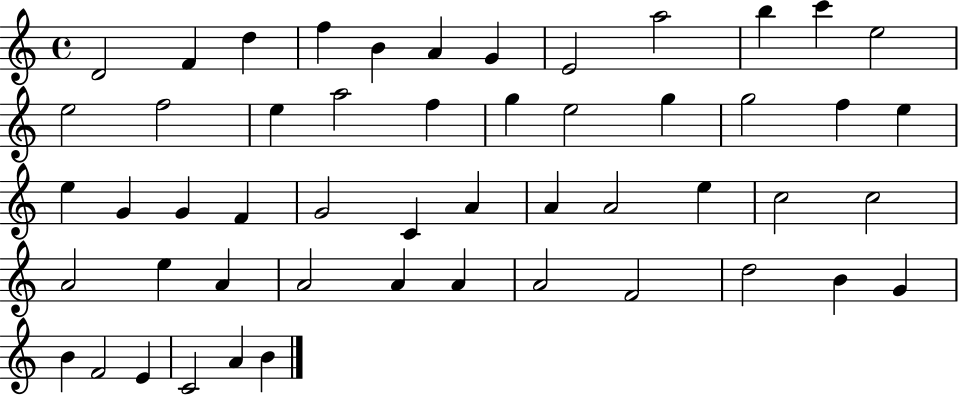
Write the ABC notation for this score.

X:1
T:
M:C
L:1/8
K:C
D4 F2 d2 | f2 B2 A2 G2 | E4 a4 | b2 c'2 e4 |
e4 f4 | e2 a4 f2 | g2 e4 g2 | g4 f2 e2 |
e2 G2 G2 F2 | G4 C2 A2 | A2 A4 e2 | c4 c4 |
A4 e2 A2 | A4 A2 A2 | A4 F4 | d4 B2 G2 |
B2 F4 E2 | C4 A2 B2 |]